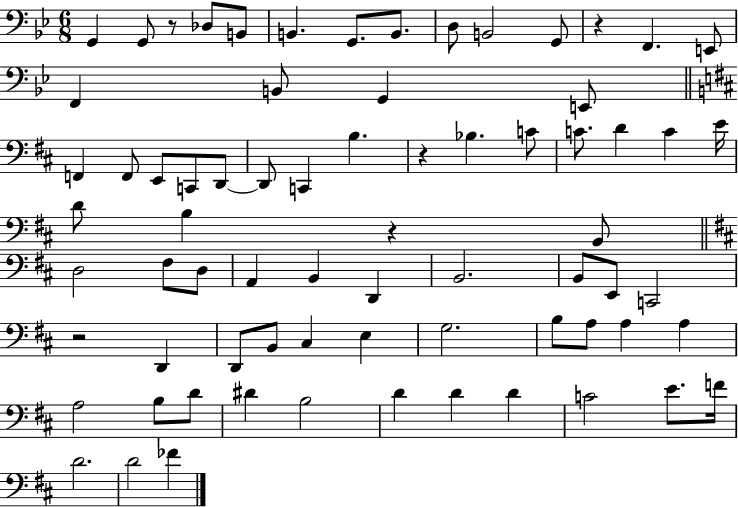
X:1
T:
M:6/8
L:1/8
K:Bb clef=bass
G,,2 G,, z _D, =B,, | =B,,3 G,,3/2 =B,,3/2 | D, =B,,4 G,, | z2 F,,3 =E,, |
F,,2 =B,, G,,2 =E,, ||
K:D clef=bass
=F,,2 =F,, E,, =C,, D,,- | D,, =C,,2 B,3 | z2 _B,3 =C | =C3/2 D2 =C2 E/2 |
D B,2 z2 B,, ||
K:Bm clef=bass
D,4 F, D, | A,,2 B,,2 D,,2 | B,,6 | B,, E,, =C,,4 |
z4 D,,2 | D,, B,, C,2 E,2 | G,6 | B, A, A,2 A,2 |
A,4 B, D | ^D2 B,4 | D2 D2 D2 | =C4 E3/2 =F/2 |
D6 | D4 _F2 |]